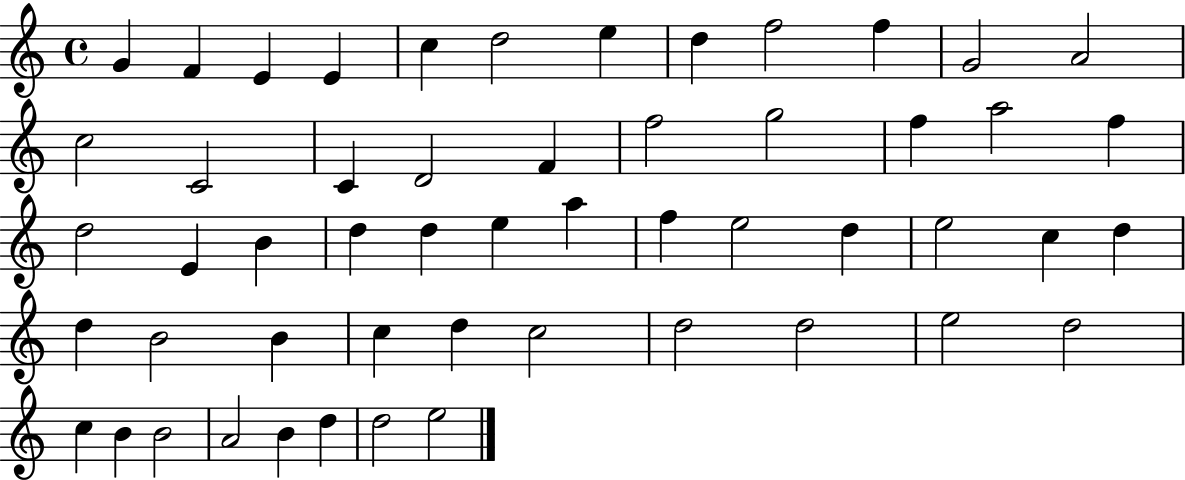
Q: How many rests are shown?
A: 0